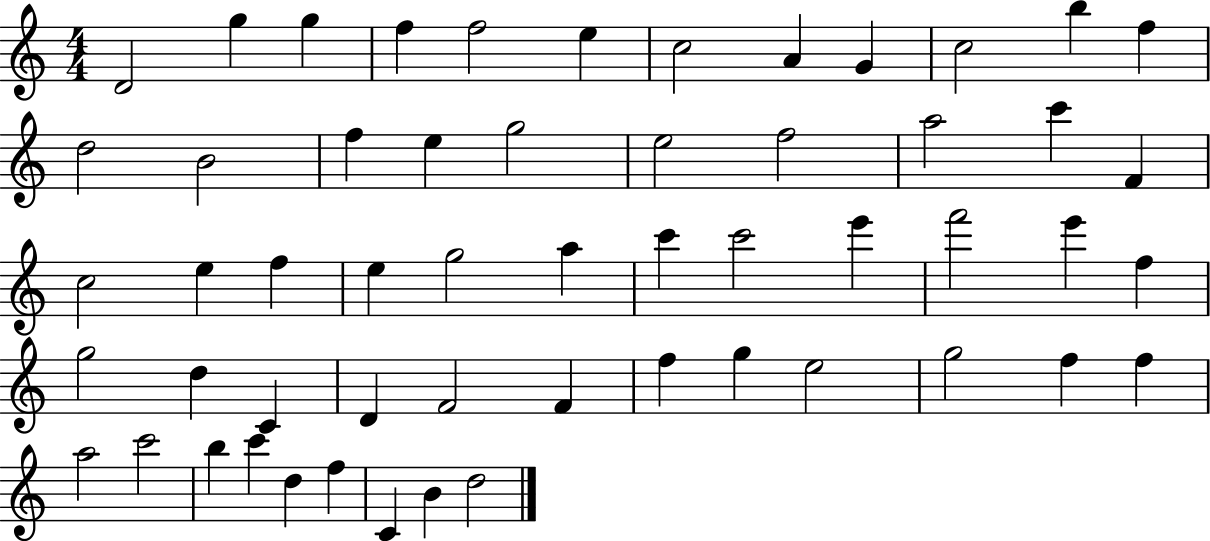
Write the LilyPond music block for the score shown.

{
  \clef treble
  \numericTimeSignature
  \time 4/4
  \key c \major
  d'2 g''4 g''4 | f''4 f''2 e''4 | c''2 a'4 g'4 | c''2 b''4 f''4 | \break d''2 b'2 | f''4 e''4 g''2 | e''2 f''2 | a''2 c'''4 f'4 | \break c''2 e''4 f''4 | e''4 g''2 a''4 | c'''4 c'''2 e'''4 | f'''2 e'''4 f''4 | \break g''2 d''4 c'4 | d'4 f'2 f'4 | f''4 g''4 e''2 | g''2 f''4 f''4 | \break a''2 c'''2 | b''4 c'''4 d''4 f''4 | c'4 b'4 d''2 | \bar "|."
}